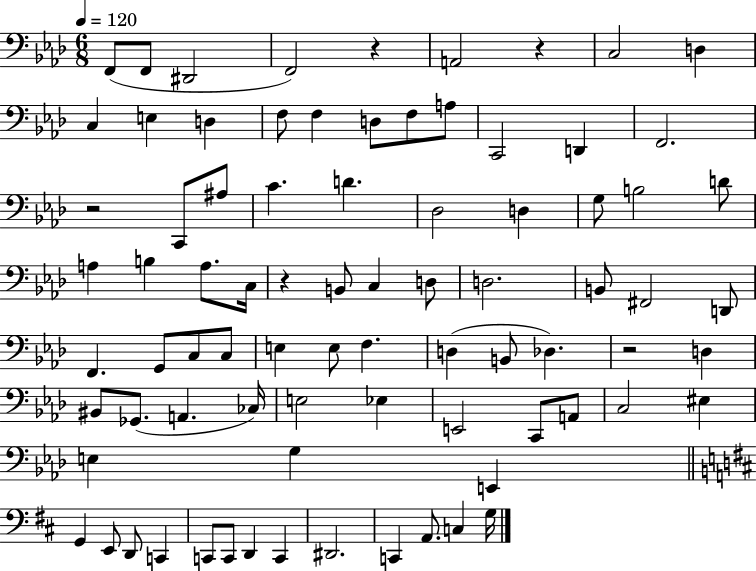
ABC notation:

X:1
T:
M:6/8
L:1/8
Q:1/4=120
K:Ab clef=bass
(F,, F,, ^D,,4 | F,,4) z2 | =A,,4 z2 | C,4 =D,2 |
C,2 =E,2 =D,2 | F, F,2 =D, F, =A, | C,,4 =D,,2 | F,,6 |
z4 C,, ^A, | C3 =D3 | D,4 =D,2 | G, =B,4 =D |
=A,2 =B,2 =A,3/2 C,/2 | z2 =B,, C,2 =D, | =D,6 | =B,, ^F,,4 =D,, |
F,,3 G,, C, C, | =E,2 =E, F,3 | (=D,2 =B,, _D,3) | z4 =D,2 |
^B,, (_G,,3/2 =A,,3 _C,/2) | =E,4 _E,2 | =E,,4 C,, =A,, | C,4 ^E,2 |
=E,2 G,2 =E,,2 ||
K:Bm clef=bass
G,,2 E,, D,, =C,,2 | =C,, =C,, D,,2 =C,,2 | ^D,,6 | =C,,2 A,,3/2 =C,2 G,/2 |]